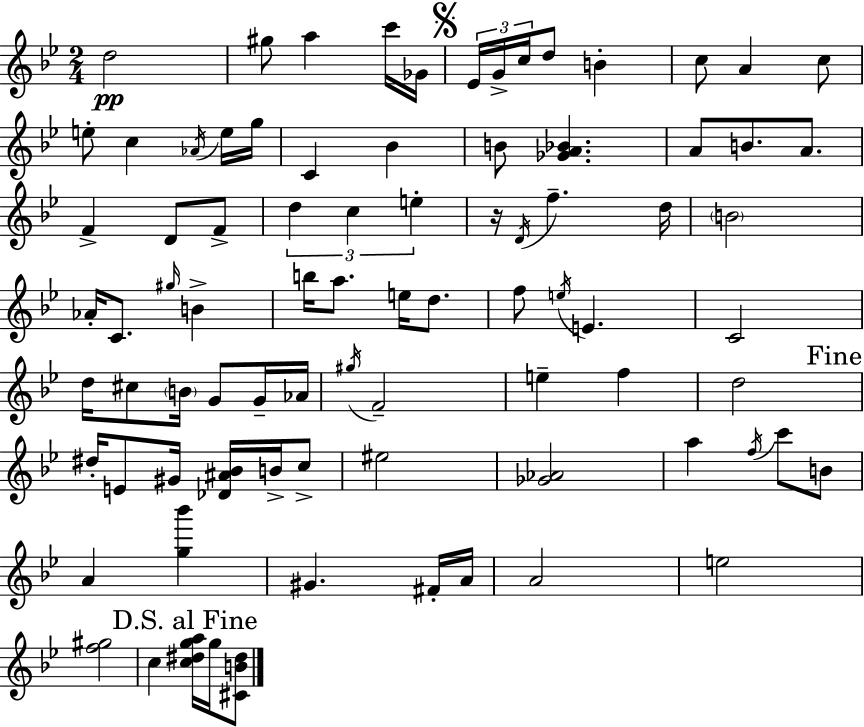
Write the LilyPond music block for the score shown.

{
  \clef treble
  \numericTimeSignature
  \time 2/4
  \key bes \major
  d''2\pp | gis''8 a''4 c'''16 ges'16 | \mark \markup { \musicglyph "scripts.segno" } \tuplet 3/2 { ees'16 g'16-> c''16 } d''8 b'4-. | c''8 a'4 c''8 | \break e''8-. c''4 \acciaccatura { aes'16 } e''16 g''16 | c'4 bes'4 | b'8 <ges' a' bes'>4. | a'8 b'8. a'8. | \break f'4-> d'8 f'8-> | \tuplet 3/2 { d''4 c''4 e''4-. } | r16 \acciaccatura { d'16 } f''4.-- d''16 | \parenthesize b'2 | \break aes'16-. c'8. \grace { gis''16 } b'4-> | b''16 a''8. e''16 d''8. | f''8 \acciaccatura { e''16 } e'4. | c'2 | \break d''16 cis''8 \parenthesize b'16 g'8 g'16-- aes'16 | \acciaccatura { gis''16 } f'2-- | e''4-- f''4 | d''2 | \break \once \override Score.RehearsalMark.break-visibility = #begin-of-line-invisible \once \override Score.RehearsalMark.self-alignment-X = #RIGHT \mark "Fine" dis''16-. e'8 gis'16 <des' ais' bes'>16 b'16-> c''8-> | eis''2 | <ges' aes'>2 | a''4 \acciaccatura { f''16 } c'''8 b'8 | \break a'4 <g'' bes'''>4 | gis'4. fis'16-. a'16 | a'2 | e''2 | \break <f'' gis''>2 | c''4 <c'' dis'' g'' a''>16 g''16 <cis' b' dis''>8 | \once \override Score.RehearsalMark.break-visibility = #begin-of-line-invisible \once \override Score.RehearsalMark.self-alignment-X = #RIGHT \mark "D.S. al Fine" \bar "|."
}